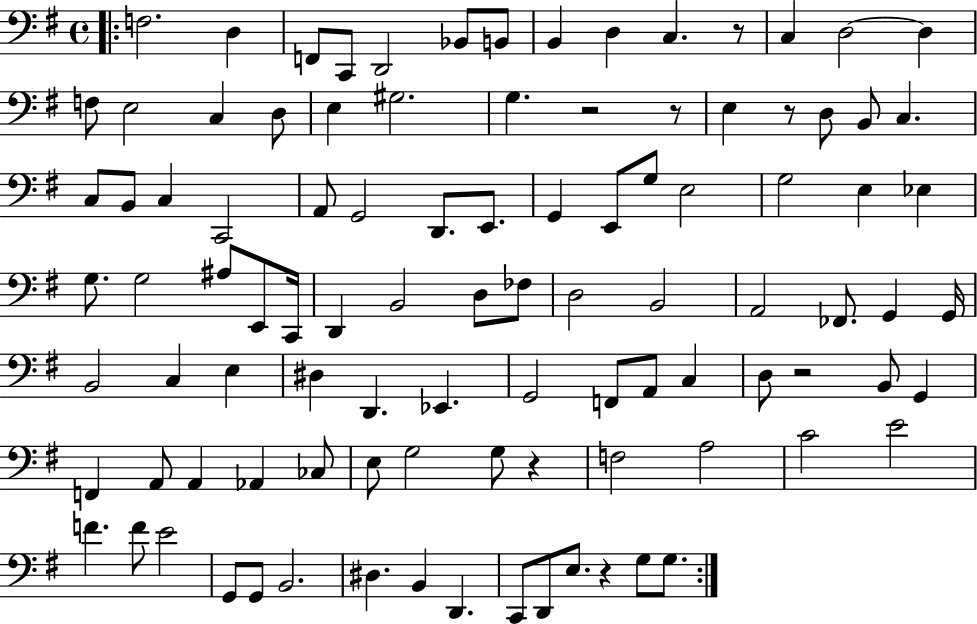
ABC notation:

X:1
T:
M:C
L:1/8
K:G clef=bass
|: =F,6 D,2 | =F,, C,, D,,4 _B,, =B,, | B,,2 D,2 C,3 z | C,2 D,4- D,2 |
=F, E,4 C,2 D, | E,2 ^G,6 | G,3 z4 z | E,2 z D, B,, C,3 |
C, B,, C,2 C,,4 | A,, G,,4 D,,3/2 E,,3/2 | G,,2 E,, G, E,4 | G,4 E,2 _E,2 |
G,3/2 G,4 ^A, E,, C,,/2 | D,,2 B,,4 D, _F, | D,4 B,,4 | A,,4 _F,,3/2 G,,2 G,,/2 |
B,,4 C,2 E,2 | ^D,2 =D,,3 _E,,3 | G,,4 =F,, A,, C,2 | D, z4 B,, G,,2 |
=F,,2 A,, A,,2 _A,,2 _C, | E, G,4 G, z2 | =F,4 A,4 | C4 E4 |
=F3 =F E4 | G,, G,, B,,6 | ^D,3 B,,2 =D,,3 | C,, D,, E,3/2 z2 G, G,3/2 :|